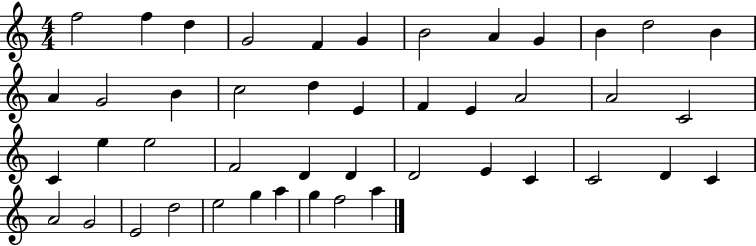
F5/h F5/q D5/q G4/h F4/q G4/q B4/h A4/q G4/q B4/q D5/h B4/q A4/q G4/h B4/q C5/h D5/q E4/q F4/q E4/q A4/h A4/h C4/h C4/q E5/q E5/h F4/h D4/q D4/q D4/h E4/q C4/q C4/h D4/q C4/q A4/h G4/h E4/h D5/h E5/h G5/q A5/q G5/q F5/h A5/q